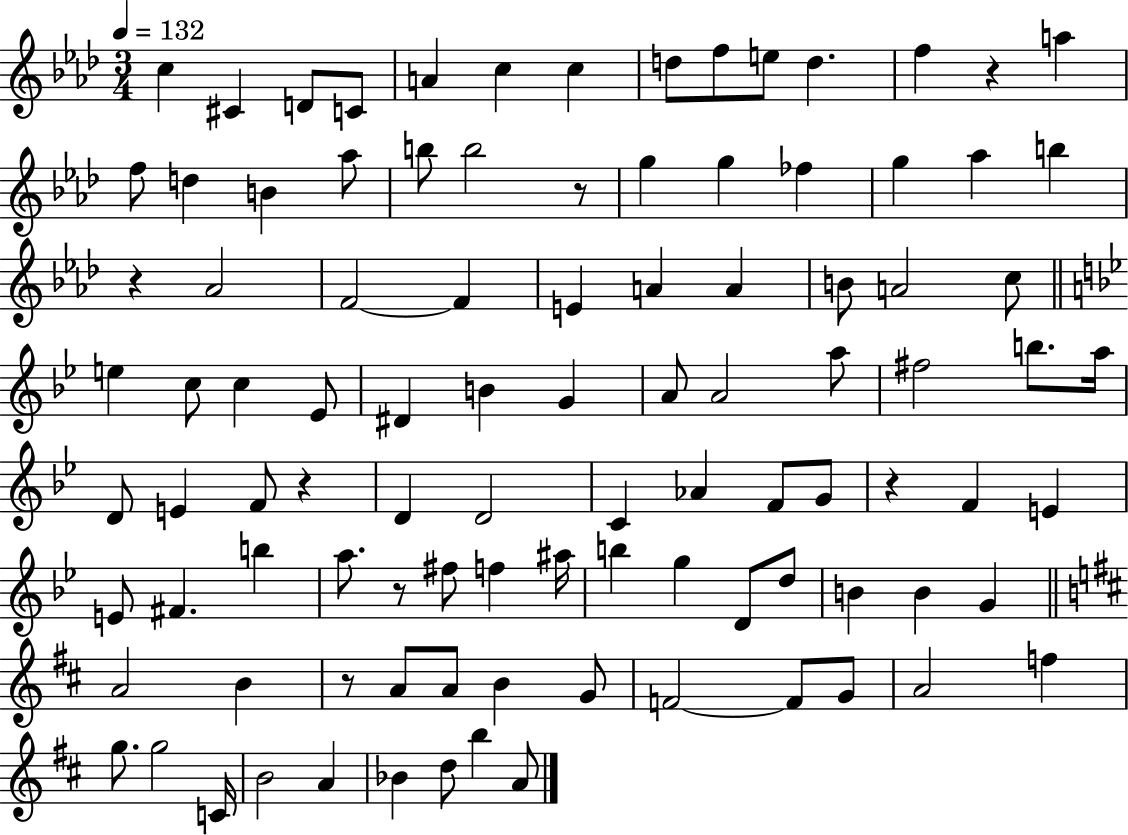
C5/q C#4/q D4/e C4/e A4/q C5/q C5/q D5/e F5/e E5/e D5/q. F5/q R/q A5/q F5/e D5/q B4/q Ab5/e B5/e B5/h R/e G5/q G5/q Fb5/q G5/q Ab5/q B5/q R/q Ab4/h F4/h F4/q E4/q A4/q A4/q B4/e A4/h C5/e E5/q C5/e C5/q Eb4/e D#4/q B4/q G4/q A4/e A4/h A5/e F#5/h B5/e. A5/s D4/e E4/q F4/e R/q D4/q D4/h C4/q Ab4/q F4/e G4/e R/q F4/q E4/q E4/e F#4/q. B5/q A5/e. R/e F#5/e F5/q A#5/s B5/q G5/q D4/e D5/e B4/q B4/q G4/q A4/h B4/q R/e A4/e A4/e B4/q G4/e F4/h F4/e G4/e A4/h F5/q G5/e. G5/h C4/s B4/h A4/q Bb4/q D5/e B5/q A4/e